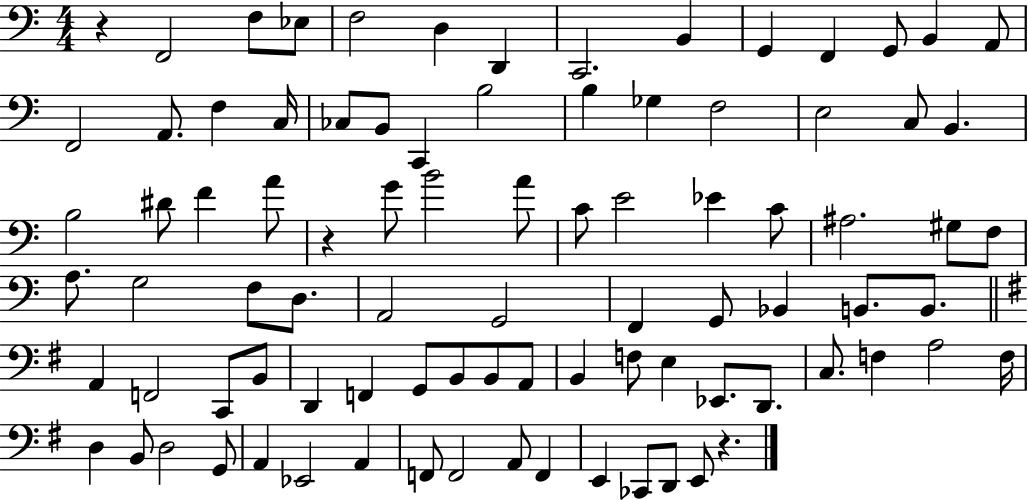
{
  \clef bass
  \numericTimeSignature
  \time 4/4
  \key c \major
  r4 f,2 f8 ees8 | f2 d4 d,4 | c,2. b,4 | g,4 f,4 g,8 b,4 a,8 | \break f,2 a,8. f4 c16 | ces8 b,8 c,4 b2 | b4 ges4 f2 | e2 c8 b,4. | \break b2 dis'8 f'4 a'8 | r4 g'8 b'2 a'8 | c'8 e'2 ees'4 c'8 | ais2. gis8 f8 | \break a8. g2 f8 d8. | a,2 g,2 | f,4 g,8 bes,4 b,8. b,8. | \bar "||" \break \key e \minor a,4 f,2 c,8 b,8 | d,4 f,4 g,8 b,8 b,8 a,8 | b,4 f8 e4 ees,8. d,8. | c8. f4 a2 f16 | \break d4 b,8 d2 g,8 | a,4 ees,2 a,4 | f,8 f,2 a,8 f,4 | e,4 ces,8 d,8 e,8 r4. | \break \bar "|."
}